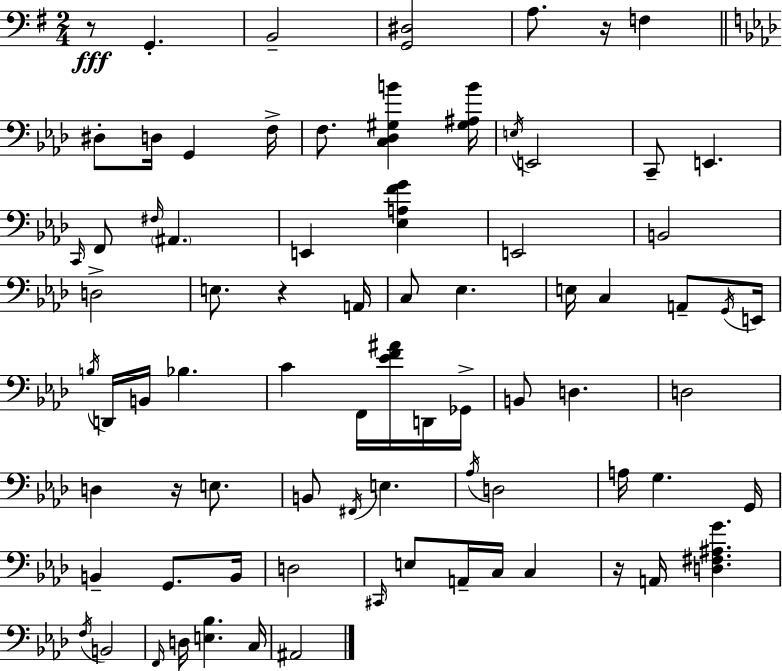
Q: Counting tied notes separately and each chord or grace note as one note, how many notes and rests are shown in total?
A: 79